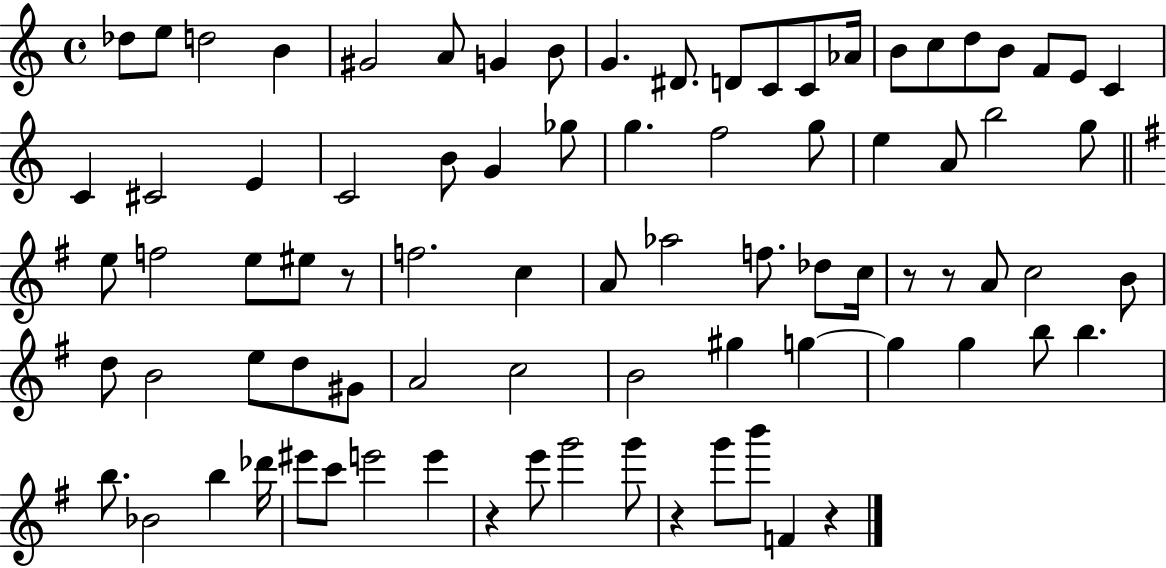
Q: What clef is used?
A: treble